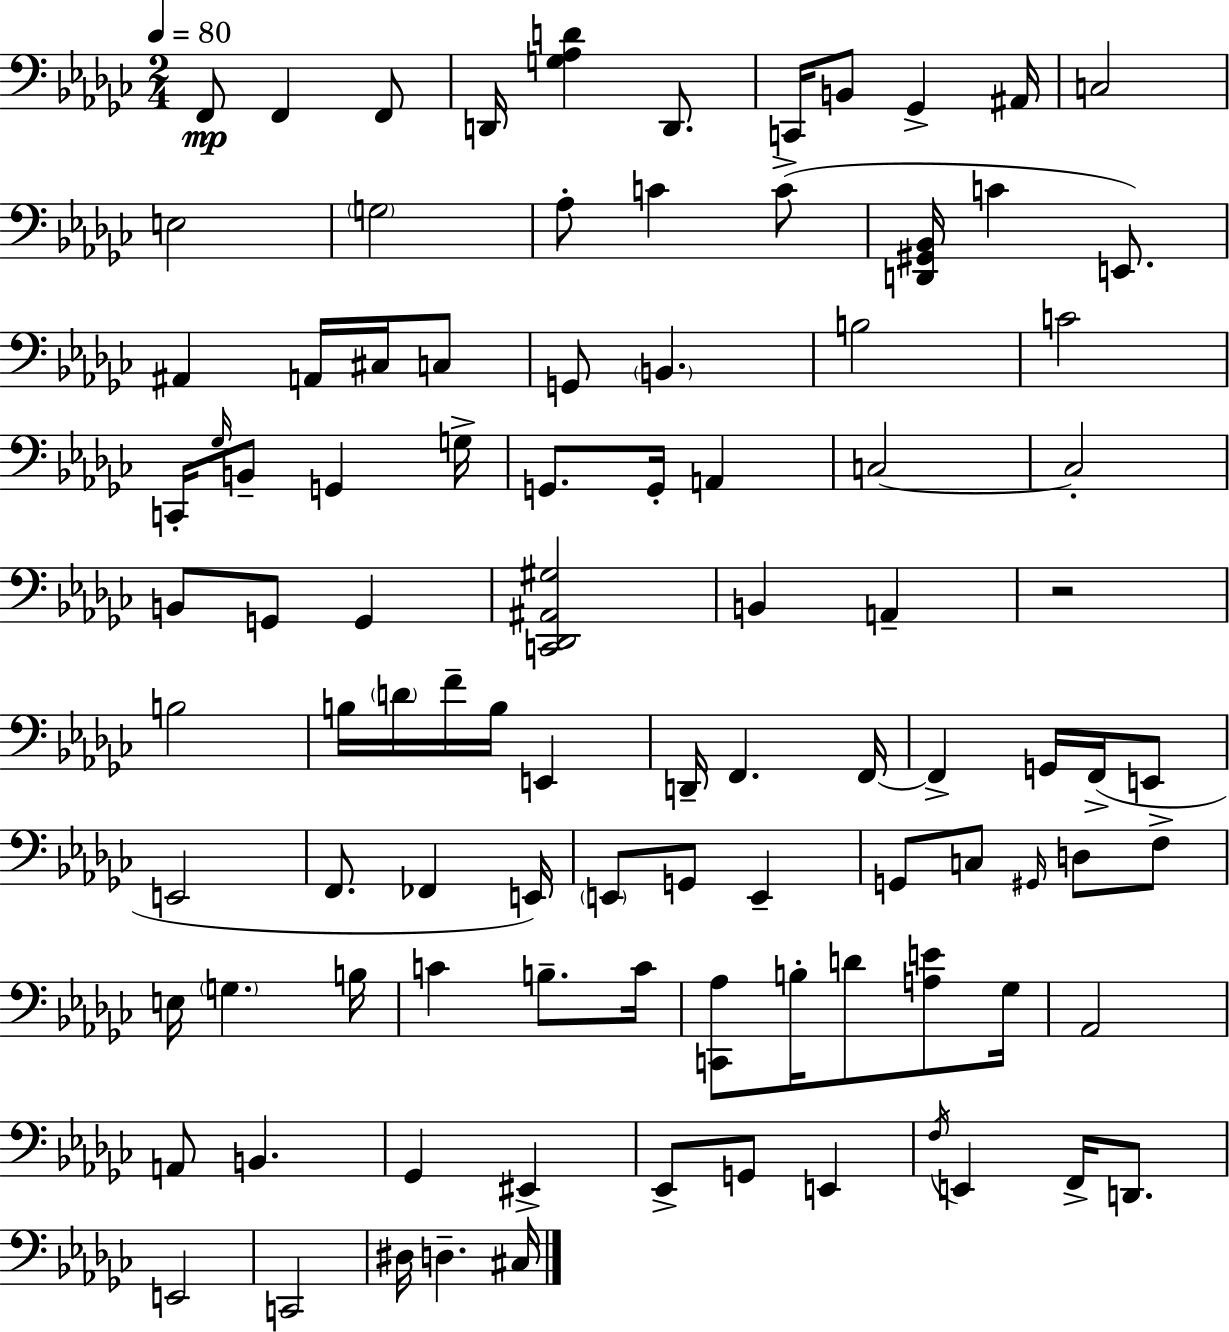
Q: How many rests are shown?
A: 1